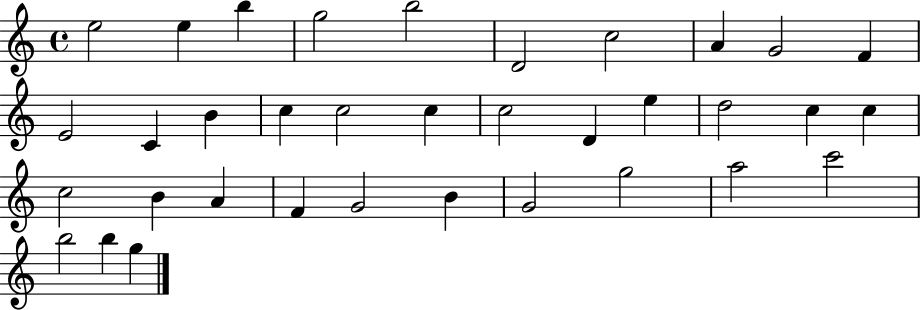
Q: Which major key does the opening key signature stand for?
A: C major